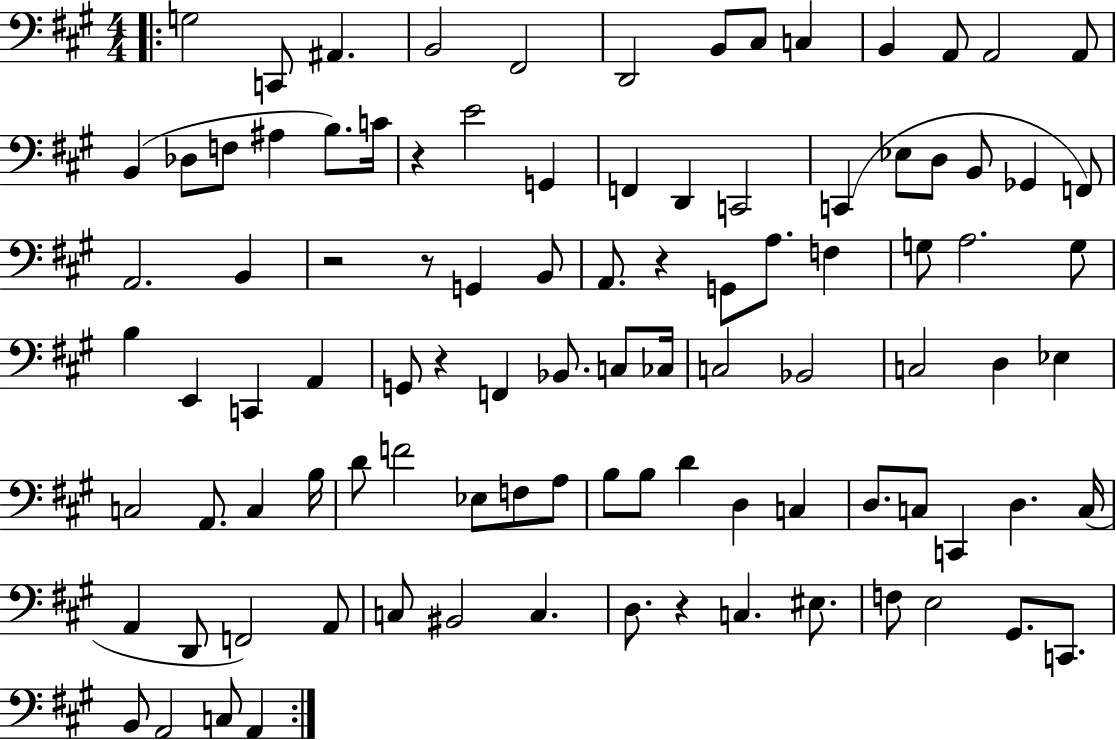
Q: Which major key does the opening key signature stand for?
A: A major